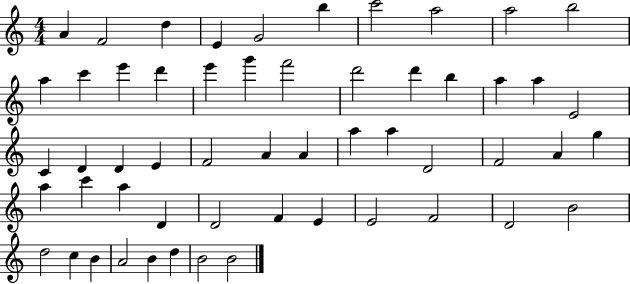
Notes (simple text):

A4/q F4/h D5/q E4/q G4/h B5/q C6/h A5/h A5/h B5/h A5/q C6/q E6/q D6/q E6/q G6/q F6/h D6/h D6/q B5/q A5/q A5/q E4/h C4/q D4/q D4/q E4/q F4/h A4/q A4/q A5/q A5/q D4/h F4/h A4/q G5/q A5/q C6/q A5/q D4/q D4/h F4/q E4/q E4/h F4/h D4/h B4/h D5/h C5/q B4/q A4/h B4/q D5/q B4/h B4/h